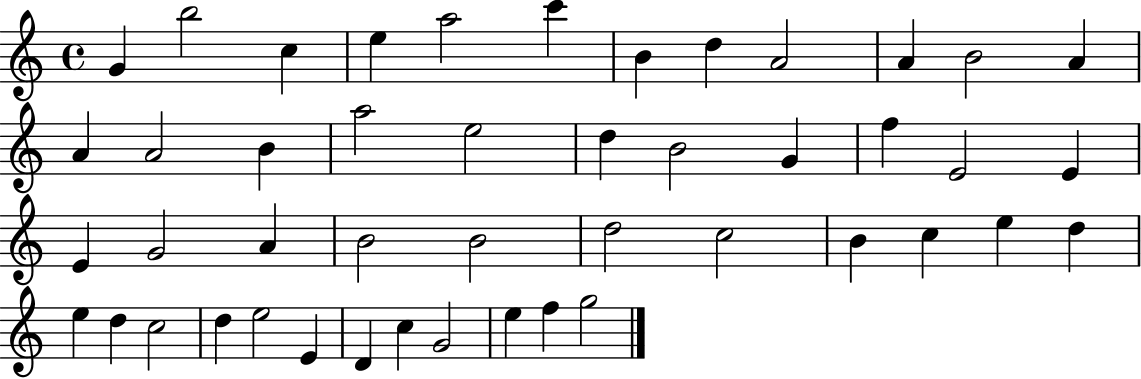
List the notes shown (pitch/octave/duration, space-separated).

G4/q B5/h C5/q E5/q A5/h C6/q B4/q D5/q A4/h A4/q B4/h A4/q A4/q A4/h B4/q A5/h E5/h D5/q B4/h G4/q F5/q E4/h E4/q E4/q G4/h A4/q B4/h B4/h D5/h C5/h B4/q C5/q E5/q D5/q E5/q D5/q C5/h D5/q E5/h E4/q D4/q C5/q G4/h E5/q F5/q G5/h